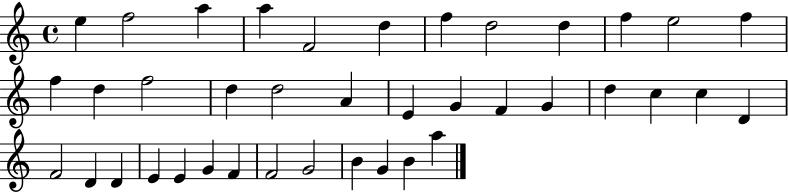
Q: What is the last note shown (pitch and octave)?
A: A5